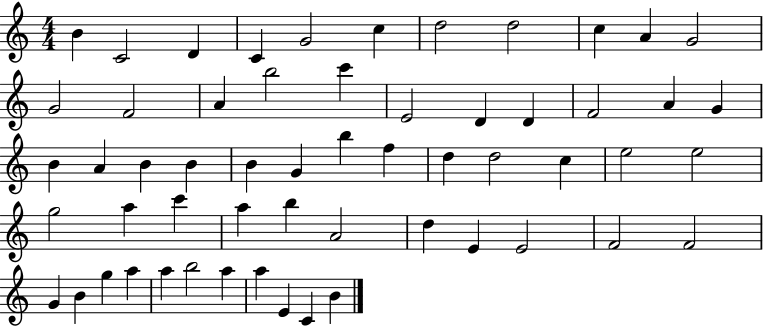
{
  \clef treble
  \numericTimeSignature
  \time 4/4
  \key c \major
  b'4 c'2 d'4 | c'4 g'2 c''4 | d''2 d''2 | c''4 a'4 g'2 | \break g'2 f'2 | a'4 b''2 c'''4 | e'2 d'4 d'4 | f'2 a'4 g'4 | \break b'4 a'4 b'4 b'4 | b'4 g'4 b''4 f''4 | d''4 d''2 c''4 | e''2 e''2 | \break g''2 a''4 c'''4 | a''4 b''4 a'2 | d''4 e'4 e'2 | f'2 f'2 | \break g'4 b'4 g''4 a''4 | a''4 b''2 a''4 | a''4 e'4 c'4 b'4 | \bar "|."
}